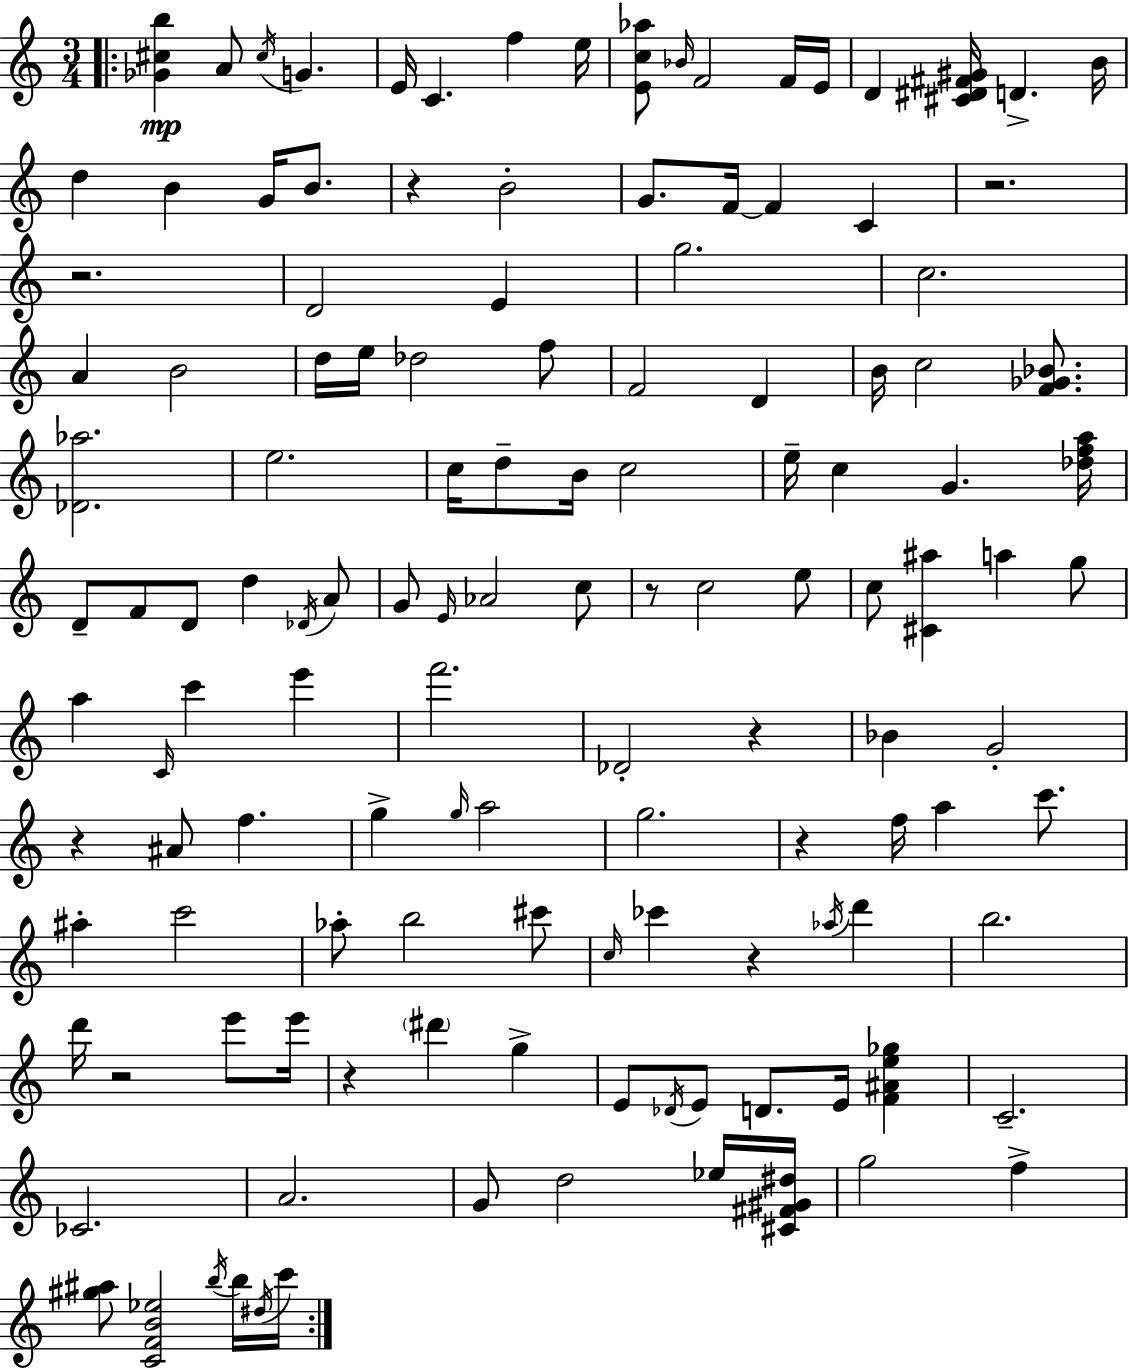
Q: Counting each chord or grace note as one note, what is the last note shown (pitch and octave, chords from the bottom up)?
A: C6